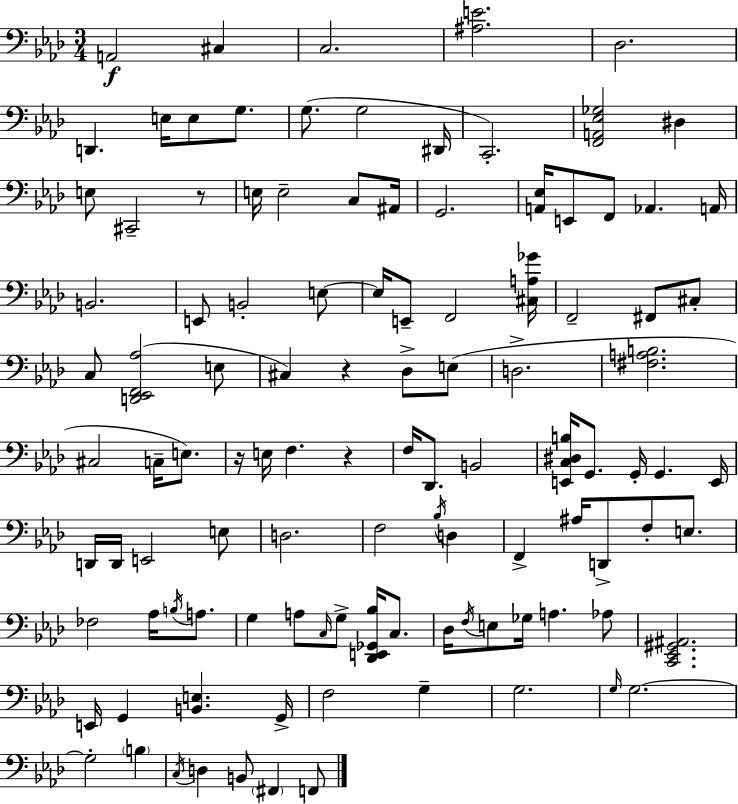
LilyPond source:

{
  \clef bass
  \numericTimeSignature
  \time 3/4
  \key aes \major
  a,2\f cis4 | c2. | <ais e'>2. | des2. | \break d,4. e16 e8 g8. | g8.( g2 dis,16 | c,2.-.) | <f, a, ees ges>2 dis4 | \break e8 cis,2-- r8 | e16 e2-- c8 ais,16 | g,2. | <a, ees>16 e,8 f,8 aes,4. a,16 | \break b,2. | e,8 b,2-. e8~ | e16 e,8-- f,2 <cis a ges'>16 | f,2-- fis,8 cis8-. | \break c8 <d, ees, f, aes>2( e8 | cis4) r4 des8-> e8( | d2.-> | <fis a b>2. | \break cis2 c16-- e8.) | r16 e16 f4. r4 | f16 des,8. b,2 | <e, c dis b>16 g,8. g,16-. g,4. e,16 | \break d,16 d,16 e,2 e8 | d2. | f2 \acciaccatura { bes16 } d4 | f,4-> ais16 d,8-> f8-. e8. | \break fes2 aes16 \acciaccatura { b16 } a8. | g4 a8 \grace { c16 } g8-> <des, e, ges, bes>16 c8. | des16 \acciaccatura { f16 } e8 ges16 a4. aes8 | <c, ees, gis, ais,>2. | \break e,16 g,4 <b, e>4. g,16-> | f2 g4-- | g2. | \grace { g16 } g2.~ | \break g2-. \parenthesize b4 | \acciaccatura { c16 } d4 b,8 \parenthesize fis,4 f,8 | \bar "|."
}